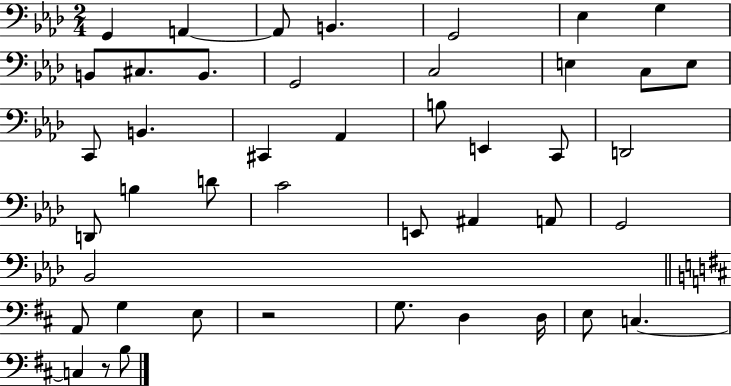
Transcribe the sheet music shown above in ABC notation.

X:1
T:
M:2/4
L:1/8
K:Ab clef=bass
G,,2 =A,,2- | =A,, =B,,3 | G,,4 | E,2 G,2 |
=B,, ^C,3/2 =B,,3/2 | G,,4 | C,4 | =E,2 C, =E, |
C,, =B,,3 | ^C,,2 A,,2 | =B, =E,,2 C,, | =D,,4 |
=D,, =B,2 =D | C4 | =E,, ^A,,2 =A,, | G,,4 |
B,,4 ||
K:D clef=bass
A,, G,2 E, | z4 | G,3/2 D,2 D,/2 | E, =C,3- |
=C,2 z B, |]